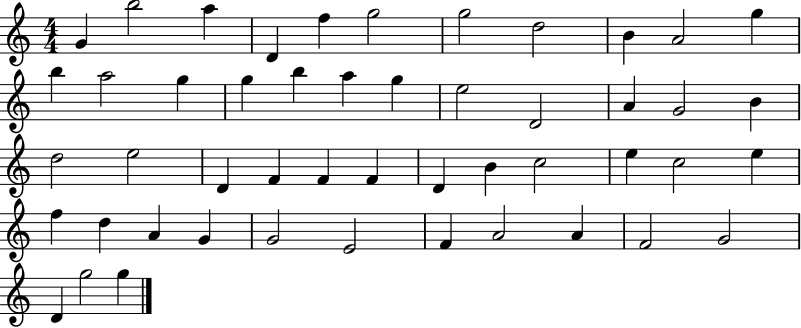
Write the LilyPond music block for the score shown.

{
  \clef treble
  \numericTimeSignature
  \time 4/4
  \key c \major
  g'4 b''2 a''4 | d'4 f''4 g''2 | g''2 d''2 | b'4 a'2 g''4 | \break b''4 a''2 g''4 | g''4 b''4 a''4 g''4 | e''2 d'2 | a'4 g'2 b'4 | \break d''2 e''2 | d'4 f'4 f'4 f'4 | d'4 b'4 c''2 | e''4 c''2 e''4 | \break f''4 d''4 a'4 g'4 | g'2 e'2 | f'4 a'2 a'4 | f'2 g'2 | \break d'4 g''2 g''4 | \bar "|."
}